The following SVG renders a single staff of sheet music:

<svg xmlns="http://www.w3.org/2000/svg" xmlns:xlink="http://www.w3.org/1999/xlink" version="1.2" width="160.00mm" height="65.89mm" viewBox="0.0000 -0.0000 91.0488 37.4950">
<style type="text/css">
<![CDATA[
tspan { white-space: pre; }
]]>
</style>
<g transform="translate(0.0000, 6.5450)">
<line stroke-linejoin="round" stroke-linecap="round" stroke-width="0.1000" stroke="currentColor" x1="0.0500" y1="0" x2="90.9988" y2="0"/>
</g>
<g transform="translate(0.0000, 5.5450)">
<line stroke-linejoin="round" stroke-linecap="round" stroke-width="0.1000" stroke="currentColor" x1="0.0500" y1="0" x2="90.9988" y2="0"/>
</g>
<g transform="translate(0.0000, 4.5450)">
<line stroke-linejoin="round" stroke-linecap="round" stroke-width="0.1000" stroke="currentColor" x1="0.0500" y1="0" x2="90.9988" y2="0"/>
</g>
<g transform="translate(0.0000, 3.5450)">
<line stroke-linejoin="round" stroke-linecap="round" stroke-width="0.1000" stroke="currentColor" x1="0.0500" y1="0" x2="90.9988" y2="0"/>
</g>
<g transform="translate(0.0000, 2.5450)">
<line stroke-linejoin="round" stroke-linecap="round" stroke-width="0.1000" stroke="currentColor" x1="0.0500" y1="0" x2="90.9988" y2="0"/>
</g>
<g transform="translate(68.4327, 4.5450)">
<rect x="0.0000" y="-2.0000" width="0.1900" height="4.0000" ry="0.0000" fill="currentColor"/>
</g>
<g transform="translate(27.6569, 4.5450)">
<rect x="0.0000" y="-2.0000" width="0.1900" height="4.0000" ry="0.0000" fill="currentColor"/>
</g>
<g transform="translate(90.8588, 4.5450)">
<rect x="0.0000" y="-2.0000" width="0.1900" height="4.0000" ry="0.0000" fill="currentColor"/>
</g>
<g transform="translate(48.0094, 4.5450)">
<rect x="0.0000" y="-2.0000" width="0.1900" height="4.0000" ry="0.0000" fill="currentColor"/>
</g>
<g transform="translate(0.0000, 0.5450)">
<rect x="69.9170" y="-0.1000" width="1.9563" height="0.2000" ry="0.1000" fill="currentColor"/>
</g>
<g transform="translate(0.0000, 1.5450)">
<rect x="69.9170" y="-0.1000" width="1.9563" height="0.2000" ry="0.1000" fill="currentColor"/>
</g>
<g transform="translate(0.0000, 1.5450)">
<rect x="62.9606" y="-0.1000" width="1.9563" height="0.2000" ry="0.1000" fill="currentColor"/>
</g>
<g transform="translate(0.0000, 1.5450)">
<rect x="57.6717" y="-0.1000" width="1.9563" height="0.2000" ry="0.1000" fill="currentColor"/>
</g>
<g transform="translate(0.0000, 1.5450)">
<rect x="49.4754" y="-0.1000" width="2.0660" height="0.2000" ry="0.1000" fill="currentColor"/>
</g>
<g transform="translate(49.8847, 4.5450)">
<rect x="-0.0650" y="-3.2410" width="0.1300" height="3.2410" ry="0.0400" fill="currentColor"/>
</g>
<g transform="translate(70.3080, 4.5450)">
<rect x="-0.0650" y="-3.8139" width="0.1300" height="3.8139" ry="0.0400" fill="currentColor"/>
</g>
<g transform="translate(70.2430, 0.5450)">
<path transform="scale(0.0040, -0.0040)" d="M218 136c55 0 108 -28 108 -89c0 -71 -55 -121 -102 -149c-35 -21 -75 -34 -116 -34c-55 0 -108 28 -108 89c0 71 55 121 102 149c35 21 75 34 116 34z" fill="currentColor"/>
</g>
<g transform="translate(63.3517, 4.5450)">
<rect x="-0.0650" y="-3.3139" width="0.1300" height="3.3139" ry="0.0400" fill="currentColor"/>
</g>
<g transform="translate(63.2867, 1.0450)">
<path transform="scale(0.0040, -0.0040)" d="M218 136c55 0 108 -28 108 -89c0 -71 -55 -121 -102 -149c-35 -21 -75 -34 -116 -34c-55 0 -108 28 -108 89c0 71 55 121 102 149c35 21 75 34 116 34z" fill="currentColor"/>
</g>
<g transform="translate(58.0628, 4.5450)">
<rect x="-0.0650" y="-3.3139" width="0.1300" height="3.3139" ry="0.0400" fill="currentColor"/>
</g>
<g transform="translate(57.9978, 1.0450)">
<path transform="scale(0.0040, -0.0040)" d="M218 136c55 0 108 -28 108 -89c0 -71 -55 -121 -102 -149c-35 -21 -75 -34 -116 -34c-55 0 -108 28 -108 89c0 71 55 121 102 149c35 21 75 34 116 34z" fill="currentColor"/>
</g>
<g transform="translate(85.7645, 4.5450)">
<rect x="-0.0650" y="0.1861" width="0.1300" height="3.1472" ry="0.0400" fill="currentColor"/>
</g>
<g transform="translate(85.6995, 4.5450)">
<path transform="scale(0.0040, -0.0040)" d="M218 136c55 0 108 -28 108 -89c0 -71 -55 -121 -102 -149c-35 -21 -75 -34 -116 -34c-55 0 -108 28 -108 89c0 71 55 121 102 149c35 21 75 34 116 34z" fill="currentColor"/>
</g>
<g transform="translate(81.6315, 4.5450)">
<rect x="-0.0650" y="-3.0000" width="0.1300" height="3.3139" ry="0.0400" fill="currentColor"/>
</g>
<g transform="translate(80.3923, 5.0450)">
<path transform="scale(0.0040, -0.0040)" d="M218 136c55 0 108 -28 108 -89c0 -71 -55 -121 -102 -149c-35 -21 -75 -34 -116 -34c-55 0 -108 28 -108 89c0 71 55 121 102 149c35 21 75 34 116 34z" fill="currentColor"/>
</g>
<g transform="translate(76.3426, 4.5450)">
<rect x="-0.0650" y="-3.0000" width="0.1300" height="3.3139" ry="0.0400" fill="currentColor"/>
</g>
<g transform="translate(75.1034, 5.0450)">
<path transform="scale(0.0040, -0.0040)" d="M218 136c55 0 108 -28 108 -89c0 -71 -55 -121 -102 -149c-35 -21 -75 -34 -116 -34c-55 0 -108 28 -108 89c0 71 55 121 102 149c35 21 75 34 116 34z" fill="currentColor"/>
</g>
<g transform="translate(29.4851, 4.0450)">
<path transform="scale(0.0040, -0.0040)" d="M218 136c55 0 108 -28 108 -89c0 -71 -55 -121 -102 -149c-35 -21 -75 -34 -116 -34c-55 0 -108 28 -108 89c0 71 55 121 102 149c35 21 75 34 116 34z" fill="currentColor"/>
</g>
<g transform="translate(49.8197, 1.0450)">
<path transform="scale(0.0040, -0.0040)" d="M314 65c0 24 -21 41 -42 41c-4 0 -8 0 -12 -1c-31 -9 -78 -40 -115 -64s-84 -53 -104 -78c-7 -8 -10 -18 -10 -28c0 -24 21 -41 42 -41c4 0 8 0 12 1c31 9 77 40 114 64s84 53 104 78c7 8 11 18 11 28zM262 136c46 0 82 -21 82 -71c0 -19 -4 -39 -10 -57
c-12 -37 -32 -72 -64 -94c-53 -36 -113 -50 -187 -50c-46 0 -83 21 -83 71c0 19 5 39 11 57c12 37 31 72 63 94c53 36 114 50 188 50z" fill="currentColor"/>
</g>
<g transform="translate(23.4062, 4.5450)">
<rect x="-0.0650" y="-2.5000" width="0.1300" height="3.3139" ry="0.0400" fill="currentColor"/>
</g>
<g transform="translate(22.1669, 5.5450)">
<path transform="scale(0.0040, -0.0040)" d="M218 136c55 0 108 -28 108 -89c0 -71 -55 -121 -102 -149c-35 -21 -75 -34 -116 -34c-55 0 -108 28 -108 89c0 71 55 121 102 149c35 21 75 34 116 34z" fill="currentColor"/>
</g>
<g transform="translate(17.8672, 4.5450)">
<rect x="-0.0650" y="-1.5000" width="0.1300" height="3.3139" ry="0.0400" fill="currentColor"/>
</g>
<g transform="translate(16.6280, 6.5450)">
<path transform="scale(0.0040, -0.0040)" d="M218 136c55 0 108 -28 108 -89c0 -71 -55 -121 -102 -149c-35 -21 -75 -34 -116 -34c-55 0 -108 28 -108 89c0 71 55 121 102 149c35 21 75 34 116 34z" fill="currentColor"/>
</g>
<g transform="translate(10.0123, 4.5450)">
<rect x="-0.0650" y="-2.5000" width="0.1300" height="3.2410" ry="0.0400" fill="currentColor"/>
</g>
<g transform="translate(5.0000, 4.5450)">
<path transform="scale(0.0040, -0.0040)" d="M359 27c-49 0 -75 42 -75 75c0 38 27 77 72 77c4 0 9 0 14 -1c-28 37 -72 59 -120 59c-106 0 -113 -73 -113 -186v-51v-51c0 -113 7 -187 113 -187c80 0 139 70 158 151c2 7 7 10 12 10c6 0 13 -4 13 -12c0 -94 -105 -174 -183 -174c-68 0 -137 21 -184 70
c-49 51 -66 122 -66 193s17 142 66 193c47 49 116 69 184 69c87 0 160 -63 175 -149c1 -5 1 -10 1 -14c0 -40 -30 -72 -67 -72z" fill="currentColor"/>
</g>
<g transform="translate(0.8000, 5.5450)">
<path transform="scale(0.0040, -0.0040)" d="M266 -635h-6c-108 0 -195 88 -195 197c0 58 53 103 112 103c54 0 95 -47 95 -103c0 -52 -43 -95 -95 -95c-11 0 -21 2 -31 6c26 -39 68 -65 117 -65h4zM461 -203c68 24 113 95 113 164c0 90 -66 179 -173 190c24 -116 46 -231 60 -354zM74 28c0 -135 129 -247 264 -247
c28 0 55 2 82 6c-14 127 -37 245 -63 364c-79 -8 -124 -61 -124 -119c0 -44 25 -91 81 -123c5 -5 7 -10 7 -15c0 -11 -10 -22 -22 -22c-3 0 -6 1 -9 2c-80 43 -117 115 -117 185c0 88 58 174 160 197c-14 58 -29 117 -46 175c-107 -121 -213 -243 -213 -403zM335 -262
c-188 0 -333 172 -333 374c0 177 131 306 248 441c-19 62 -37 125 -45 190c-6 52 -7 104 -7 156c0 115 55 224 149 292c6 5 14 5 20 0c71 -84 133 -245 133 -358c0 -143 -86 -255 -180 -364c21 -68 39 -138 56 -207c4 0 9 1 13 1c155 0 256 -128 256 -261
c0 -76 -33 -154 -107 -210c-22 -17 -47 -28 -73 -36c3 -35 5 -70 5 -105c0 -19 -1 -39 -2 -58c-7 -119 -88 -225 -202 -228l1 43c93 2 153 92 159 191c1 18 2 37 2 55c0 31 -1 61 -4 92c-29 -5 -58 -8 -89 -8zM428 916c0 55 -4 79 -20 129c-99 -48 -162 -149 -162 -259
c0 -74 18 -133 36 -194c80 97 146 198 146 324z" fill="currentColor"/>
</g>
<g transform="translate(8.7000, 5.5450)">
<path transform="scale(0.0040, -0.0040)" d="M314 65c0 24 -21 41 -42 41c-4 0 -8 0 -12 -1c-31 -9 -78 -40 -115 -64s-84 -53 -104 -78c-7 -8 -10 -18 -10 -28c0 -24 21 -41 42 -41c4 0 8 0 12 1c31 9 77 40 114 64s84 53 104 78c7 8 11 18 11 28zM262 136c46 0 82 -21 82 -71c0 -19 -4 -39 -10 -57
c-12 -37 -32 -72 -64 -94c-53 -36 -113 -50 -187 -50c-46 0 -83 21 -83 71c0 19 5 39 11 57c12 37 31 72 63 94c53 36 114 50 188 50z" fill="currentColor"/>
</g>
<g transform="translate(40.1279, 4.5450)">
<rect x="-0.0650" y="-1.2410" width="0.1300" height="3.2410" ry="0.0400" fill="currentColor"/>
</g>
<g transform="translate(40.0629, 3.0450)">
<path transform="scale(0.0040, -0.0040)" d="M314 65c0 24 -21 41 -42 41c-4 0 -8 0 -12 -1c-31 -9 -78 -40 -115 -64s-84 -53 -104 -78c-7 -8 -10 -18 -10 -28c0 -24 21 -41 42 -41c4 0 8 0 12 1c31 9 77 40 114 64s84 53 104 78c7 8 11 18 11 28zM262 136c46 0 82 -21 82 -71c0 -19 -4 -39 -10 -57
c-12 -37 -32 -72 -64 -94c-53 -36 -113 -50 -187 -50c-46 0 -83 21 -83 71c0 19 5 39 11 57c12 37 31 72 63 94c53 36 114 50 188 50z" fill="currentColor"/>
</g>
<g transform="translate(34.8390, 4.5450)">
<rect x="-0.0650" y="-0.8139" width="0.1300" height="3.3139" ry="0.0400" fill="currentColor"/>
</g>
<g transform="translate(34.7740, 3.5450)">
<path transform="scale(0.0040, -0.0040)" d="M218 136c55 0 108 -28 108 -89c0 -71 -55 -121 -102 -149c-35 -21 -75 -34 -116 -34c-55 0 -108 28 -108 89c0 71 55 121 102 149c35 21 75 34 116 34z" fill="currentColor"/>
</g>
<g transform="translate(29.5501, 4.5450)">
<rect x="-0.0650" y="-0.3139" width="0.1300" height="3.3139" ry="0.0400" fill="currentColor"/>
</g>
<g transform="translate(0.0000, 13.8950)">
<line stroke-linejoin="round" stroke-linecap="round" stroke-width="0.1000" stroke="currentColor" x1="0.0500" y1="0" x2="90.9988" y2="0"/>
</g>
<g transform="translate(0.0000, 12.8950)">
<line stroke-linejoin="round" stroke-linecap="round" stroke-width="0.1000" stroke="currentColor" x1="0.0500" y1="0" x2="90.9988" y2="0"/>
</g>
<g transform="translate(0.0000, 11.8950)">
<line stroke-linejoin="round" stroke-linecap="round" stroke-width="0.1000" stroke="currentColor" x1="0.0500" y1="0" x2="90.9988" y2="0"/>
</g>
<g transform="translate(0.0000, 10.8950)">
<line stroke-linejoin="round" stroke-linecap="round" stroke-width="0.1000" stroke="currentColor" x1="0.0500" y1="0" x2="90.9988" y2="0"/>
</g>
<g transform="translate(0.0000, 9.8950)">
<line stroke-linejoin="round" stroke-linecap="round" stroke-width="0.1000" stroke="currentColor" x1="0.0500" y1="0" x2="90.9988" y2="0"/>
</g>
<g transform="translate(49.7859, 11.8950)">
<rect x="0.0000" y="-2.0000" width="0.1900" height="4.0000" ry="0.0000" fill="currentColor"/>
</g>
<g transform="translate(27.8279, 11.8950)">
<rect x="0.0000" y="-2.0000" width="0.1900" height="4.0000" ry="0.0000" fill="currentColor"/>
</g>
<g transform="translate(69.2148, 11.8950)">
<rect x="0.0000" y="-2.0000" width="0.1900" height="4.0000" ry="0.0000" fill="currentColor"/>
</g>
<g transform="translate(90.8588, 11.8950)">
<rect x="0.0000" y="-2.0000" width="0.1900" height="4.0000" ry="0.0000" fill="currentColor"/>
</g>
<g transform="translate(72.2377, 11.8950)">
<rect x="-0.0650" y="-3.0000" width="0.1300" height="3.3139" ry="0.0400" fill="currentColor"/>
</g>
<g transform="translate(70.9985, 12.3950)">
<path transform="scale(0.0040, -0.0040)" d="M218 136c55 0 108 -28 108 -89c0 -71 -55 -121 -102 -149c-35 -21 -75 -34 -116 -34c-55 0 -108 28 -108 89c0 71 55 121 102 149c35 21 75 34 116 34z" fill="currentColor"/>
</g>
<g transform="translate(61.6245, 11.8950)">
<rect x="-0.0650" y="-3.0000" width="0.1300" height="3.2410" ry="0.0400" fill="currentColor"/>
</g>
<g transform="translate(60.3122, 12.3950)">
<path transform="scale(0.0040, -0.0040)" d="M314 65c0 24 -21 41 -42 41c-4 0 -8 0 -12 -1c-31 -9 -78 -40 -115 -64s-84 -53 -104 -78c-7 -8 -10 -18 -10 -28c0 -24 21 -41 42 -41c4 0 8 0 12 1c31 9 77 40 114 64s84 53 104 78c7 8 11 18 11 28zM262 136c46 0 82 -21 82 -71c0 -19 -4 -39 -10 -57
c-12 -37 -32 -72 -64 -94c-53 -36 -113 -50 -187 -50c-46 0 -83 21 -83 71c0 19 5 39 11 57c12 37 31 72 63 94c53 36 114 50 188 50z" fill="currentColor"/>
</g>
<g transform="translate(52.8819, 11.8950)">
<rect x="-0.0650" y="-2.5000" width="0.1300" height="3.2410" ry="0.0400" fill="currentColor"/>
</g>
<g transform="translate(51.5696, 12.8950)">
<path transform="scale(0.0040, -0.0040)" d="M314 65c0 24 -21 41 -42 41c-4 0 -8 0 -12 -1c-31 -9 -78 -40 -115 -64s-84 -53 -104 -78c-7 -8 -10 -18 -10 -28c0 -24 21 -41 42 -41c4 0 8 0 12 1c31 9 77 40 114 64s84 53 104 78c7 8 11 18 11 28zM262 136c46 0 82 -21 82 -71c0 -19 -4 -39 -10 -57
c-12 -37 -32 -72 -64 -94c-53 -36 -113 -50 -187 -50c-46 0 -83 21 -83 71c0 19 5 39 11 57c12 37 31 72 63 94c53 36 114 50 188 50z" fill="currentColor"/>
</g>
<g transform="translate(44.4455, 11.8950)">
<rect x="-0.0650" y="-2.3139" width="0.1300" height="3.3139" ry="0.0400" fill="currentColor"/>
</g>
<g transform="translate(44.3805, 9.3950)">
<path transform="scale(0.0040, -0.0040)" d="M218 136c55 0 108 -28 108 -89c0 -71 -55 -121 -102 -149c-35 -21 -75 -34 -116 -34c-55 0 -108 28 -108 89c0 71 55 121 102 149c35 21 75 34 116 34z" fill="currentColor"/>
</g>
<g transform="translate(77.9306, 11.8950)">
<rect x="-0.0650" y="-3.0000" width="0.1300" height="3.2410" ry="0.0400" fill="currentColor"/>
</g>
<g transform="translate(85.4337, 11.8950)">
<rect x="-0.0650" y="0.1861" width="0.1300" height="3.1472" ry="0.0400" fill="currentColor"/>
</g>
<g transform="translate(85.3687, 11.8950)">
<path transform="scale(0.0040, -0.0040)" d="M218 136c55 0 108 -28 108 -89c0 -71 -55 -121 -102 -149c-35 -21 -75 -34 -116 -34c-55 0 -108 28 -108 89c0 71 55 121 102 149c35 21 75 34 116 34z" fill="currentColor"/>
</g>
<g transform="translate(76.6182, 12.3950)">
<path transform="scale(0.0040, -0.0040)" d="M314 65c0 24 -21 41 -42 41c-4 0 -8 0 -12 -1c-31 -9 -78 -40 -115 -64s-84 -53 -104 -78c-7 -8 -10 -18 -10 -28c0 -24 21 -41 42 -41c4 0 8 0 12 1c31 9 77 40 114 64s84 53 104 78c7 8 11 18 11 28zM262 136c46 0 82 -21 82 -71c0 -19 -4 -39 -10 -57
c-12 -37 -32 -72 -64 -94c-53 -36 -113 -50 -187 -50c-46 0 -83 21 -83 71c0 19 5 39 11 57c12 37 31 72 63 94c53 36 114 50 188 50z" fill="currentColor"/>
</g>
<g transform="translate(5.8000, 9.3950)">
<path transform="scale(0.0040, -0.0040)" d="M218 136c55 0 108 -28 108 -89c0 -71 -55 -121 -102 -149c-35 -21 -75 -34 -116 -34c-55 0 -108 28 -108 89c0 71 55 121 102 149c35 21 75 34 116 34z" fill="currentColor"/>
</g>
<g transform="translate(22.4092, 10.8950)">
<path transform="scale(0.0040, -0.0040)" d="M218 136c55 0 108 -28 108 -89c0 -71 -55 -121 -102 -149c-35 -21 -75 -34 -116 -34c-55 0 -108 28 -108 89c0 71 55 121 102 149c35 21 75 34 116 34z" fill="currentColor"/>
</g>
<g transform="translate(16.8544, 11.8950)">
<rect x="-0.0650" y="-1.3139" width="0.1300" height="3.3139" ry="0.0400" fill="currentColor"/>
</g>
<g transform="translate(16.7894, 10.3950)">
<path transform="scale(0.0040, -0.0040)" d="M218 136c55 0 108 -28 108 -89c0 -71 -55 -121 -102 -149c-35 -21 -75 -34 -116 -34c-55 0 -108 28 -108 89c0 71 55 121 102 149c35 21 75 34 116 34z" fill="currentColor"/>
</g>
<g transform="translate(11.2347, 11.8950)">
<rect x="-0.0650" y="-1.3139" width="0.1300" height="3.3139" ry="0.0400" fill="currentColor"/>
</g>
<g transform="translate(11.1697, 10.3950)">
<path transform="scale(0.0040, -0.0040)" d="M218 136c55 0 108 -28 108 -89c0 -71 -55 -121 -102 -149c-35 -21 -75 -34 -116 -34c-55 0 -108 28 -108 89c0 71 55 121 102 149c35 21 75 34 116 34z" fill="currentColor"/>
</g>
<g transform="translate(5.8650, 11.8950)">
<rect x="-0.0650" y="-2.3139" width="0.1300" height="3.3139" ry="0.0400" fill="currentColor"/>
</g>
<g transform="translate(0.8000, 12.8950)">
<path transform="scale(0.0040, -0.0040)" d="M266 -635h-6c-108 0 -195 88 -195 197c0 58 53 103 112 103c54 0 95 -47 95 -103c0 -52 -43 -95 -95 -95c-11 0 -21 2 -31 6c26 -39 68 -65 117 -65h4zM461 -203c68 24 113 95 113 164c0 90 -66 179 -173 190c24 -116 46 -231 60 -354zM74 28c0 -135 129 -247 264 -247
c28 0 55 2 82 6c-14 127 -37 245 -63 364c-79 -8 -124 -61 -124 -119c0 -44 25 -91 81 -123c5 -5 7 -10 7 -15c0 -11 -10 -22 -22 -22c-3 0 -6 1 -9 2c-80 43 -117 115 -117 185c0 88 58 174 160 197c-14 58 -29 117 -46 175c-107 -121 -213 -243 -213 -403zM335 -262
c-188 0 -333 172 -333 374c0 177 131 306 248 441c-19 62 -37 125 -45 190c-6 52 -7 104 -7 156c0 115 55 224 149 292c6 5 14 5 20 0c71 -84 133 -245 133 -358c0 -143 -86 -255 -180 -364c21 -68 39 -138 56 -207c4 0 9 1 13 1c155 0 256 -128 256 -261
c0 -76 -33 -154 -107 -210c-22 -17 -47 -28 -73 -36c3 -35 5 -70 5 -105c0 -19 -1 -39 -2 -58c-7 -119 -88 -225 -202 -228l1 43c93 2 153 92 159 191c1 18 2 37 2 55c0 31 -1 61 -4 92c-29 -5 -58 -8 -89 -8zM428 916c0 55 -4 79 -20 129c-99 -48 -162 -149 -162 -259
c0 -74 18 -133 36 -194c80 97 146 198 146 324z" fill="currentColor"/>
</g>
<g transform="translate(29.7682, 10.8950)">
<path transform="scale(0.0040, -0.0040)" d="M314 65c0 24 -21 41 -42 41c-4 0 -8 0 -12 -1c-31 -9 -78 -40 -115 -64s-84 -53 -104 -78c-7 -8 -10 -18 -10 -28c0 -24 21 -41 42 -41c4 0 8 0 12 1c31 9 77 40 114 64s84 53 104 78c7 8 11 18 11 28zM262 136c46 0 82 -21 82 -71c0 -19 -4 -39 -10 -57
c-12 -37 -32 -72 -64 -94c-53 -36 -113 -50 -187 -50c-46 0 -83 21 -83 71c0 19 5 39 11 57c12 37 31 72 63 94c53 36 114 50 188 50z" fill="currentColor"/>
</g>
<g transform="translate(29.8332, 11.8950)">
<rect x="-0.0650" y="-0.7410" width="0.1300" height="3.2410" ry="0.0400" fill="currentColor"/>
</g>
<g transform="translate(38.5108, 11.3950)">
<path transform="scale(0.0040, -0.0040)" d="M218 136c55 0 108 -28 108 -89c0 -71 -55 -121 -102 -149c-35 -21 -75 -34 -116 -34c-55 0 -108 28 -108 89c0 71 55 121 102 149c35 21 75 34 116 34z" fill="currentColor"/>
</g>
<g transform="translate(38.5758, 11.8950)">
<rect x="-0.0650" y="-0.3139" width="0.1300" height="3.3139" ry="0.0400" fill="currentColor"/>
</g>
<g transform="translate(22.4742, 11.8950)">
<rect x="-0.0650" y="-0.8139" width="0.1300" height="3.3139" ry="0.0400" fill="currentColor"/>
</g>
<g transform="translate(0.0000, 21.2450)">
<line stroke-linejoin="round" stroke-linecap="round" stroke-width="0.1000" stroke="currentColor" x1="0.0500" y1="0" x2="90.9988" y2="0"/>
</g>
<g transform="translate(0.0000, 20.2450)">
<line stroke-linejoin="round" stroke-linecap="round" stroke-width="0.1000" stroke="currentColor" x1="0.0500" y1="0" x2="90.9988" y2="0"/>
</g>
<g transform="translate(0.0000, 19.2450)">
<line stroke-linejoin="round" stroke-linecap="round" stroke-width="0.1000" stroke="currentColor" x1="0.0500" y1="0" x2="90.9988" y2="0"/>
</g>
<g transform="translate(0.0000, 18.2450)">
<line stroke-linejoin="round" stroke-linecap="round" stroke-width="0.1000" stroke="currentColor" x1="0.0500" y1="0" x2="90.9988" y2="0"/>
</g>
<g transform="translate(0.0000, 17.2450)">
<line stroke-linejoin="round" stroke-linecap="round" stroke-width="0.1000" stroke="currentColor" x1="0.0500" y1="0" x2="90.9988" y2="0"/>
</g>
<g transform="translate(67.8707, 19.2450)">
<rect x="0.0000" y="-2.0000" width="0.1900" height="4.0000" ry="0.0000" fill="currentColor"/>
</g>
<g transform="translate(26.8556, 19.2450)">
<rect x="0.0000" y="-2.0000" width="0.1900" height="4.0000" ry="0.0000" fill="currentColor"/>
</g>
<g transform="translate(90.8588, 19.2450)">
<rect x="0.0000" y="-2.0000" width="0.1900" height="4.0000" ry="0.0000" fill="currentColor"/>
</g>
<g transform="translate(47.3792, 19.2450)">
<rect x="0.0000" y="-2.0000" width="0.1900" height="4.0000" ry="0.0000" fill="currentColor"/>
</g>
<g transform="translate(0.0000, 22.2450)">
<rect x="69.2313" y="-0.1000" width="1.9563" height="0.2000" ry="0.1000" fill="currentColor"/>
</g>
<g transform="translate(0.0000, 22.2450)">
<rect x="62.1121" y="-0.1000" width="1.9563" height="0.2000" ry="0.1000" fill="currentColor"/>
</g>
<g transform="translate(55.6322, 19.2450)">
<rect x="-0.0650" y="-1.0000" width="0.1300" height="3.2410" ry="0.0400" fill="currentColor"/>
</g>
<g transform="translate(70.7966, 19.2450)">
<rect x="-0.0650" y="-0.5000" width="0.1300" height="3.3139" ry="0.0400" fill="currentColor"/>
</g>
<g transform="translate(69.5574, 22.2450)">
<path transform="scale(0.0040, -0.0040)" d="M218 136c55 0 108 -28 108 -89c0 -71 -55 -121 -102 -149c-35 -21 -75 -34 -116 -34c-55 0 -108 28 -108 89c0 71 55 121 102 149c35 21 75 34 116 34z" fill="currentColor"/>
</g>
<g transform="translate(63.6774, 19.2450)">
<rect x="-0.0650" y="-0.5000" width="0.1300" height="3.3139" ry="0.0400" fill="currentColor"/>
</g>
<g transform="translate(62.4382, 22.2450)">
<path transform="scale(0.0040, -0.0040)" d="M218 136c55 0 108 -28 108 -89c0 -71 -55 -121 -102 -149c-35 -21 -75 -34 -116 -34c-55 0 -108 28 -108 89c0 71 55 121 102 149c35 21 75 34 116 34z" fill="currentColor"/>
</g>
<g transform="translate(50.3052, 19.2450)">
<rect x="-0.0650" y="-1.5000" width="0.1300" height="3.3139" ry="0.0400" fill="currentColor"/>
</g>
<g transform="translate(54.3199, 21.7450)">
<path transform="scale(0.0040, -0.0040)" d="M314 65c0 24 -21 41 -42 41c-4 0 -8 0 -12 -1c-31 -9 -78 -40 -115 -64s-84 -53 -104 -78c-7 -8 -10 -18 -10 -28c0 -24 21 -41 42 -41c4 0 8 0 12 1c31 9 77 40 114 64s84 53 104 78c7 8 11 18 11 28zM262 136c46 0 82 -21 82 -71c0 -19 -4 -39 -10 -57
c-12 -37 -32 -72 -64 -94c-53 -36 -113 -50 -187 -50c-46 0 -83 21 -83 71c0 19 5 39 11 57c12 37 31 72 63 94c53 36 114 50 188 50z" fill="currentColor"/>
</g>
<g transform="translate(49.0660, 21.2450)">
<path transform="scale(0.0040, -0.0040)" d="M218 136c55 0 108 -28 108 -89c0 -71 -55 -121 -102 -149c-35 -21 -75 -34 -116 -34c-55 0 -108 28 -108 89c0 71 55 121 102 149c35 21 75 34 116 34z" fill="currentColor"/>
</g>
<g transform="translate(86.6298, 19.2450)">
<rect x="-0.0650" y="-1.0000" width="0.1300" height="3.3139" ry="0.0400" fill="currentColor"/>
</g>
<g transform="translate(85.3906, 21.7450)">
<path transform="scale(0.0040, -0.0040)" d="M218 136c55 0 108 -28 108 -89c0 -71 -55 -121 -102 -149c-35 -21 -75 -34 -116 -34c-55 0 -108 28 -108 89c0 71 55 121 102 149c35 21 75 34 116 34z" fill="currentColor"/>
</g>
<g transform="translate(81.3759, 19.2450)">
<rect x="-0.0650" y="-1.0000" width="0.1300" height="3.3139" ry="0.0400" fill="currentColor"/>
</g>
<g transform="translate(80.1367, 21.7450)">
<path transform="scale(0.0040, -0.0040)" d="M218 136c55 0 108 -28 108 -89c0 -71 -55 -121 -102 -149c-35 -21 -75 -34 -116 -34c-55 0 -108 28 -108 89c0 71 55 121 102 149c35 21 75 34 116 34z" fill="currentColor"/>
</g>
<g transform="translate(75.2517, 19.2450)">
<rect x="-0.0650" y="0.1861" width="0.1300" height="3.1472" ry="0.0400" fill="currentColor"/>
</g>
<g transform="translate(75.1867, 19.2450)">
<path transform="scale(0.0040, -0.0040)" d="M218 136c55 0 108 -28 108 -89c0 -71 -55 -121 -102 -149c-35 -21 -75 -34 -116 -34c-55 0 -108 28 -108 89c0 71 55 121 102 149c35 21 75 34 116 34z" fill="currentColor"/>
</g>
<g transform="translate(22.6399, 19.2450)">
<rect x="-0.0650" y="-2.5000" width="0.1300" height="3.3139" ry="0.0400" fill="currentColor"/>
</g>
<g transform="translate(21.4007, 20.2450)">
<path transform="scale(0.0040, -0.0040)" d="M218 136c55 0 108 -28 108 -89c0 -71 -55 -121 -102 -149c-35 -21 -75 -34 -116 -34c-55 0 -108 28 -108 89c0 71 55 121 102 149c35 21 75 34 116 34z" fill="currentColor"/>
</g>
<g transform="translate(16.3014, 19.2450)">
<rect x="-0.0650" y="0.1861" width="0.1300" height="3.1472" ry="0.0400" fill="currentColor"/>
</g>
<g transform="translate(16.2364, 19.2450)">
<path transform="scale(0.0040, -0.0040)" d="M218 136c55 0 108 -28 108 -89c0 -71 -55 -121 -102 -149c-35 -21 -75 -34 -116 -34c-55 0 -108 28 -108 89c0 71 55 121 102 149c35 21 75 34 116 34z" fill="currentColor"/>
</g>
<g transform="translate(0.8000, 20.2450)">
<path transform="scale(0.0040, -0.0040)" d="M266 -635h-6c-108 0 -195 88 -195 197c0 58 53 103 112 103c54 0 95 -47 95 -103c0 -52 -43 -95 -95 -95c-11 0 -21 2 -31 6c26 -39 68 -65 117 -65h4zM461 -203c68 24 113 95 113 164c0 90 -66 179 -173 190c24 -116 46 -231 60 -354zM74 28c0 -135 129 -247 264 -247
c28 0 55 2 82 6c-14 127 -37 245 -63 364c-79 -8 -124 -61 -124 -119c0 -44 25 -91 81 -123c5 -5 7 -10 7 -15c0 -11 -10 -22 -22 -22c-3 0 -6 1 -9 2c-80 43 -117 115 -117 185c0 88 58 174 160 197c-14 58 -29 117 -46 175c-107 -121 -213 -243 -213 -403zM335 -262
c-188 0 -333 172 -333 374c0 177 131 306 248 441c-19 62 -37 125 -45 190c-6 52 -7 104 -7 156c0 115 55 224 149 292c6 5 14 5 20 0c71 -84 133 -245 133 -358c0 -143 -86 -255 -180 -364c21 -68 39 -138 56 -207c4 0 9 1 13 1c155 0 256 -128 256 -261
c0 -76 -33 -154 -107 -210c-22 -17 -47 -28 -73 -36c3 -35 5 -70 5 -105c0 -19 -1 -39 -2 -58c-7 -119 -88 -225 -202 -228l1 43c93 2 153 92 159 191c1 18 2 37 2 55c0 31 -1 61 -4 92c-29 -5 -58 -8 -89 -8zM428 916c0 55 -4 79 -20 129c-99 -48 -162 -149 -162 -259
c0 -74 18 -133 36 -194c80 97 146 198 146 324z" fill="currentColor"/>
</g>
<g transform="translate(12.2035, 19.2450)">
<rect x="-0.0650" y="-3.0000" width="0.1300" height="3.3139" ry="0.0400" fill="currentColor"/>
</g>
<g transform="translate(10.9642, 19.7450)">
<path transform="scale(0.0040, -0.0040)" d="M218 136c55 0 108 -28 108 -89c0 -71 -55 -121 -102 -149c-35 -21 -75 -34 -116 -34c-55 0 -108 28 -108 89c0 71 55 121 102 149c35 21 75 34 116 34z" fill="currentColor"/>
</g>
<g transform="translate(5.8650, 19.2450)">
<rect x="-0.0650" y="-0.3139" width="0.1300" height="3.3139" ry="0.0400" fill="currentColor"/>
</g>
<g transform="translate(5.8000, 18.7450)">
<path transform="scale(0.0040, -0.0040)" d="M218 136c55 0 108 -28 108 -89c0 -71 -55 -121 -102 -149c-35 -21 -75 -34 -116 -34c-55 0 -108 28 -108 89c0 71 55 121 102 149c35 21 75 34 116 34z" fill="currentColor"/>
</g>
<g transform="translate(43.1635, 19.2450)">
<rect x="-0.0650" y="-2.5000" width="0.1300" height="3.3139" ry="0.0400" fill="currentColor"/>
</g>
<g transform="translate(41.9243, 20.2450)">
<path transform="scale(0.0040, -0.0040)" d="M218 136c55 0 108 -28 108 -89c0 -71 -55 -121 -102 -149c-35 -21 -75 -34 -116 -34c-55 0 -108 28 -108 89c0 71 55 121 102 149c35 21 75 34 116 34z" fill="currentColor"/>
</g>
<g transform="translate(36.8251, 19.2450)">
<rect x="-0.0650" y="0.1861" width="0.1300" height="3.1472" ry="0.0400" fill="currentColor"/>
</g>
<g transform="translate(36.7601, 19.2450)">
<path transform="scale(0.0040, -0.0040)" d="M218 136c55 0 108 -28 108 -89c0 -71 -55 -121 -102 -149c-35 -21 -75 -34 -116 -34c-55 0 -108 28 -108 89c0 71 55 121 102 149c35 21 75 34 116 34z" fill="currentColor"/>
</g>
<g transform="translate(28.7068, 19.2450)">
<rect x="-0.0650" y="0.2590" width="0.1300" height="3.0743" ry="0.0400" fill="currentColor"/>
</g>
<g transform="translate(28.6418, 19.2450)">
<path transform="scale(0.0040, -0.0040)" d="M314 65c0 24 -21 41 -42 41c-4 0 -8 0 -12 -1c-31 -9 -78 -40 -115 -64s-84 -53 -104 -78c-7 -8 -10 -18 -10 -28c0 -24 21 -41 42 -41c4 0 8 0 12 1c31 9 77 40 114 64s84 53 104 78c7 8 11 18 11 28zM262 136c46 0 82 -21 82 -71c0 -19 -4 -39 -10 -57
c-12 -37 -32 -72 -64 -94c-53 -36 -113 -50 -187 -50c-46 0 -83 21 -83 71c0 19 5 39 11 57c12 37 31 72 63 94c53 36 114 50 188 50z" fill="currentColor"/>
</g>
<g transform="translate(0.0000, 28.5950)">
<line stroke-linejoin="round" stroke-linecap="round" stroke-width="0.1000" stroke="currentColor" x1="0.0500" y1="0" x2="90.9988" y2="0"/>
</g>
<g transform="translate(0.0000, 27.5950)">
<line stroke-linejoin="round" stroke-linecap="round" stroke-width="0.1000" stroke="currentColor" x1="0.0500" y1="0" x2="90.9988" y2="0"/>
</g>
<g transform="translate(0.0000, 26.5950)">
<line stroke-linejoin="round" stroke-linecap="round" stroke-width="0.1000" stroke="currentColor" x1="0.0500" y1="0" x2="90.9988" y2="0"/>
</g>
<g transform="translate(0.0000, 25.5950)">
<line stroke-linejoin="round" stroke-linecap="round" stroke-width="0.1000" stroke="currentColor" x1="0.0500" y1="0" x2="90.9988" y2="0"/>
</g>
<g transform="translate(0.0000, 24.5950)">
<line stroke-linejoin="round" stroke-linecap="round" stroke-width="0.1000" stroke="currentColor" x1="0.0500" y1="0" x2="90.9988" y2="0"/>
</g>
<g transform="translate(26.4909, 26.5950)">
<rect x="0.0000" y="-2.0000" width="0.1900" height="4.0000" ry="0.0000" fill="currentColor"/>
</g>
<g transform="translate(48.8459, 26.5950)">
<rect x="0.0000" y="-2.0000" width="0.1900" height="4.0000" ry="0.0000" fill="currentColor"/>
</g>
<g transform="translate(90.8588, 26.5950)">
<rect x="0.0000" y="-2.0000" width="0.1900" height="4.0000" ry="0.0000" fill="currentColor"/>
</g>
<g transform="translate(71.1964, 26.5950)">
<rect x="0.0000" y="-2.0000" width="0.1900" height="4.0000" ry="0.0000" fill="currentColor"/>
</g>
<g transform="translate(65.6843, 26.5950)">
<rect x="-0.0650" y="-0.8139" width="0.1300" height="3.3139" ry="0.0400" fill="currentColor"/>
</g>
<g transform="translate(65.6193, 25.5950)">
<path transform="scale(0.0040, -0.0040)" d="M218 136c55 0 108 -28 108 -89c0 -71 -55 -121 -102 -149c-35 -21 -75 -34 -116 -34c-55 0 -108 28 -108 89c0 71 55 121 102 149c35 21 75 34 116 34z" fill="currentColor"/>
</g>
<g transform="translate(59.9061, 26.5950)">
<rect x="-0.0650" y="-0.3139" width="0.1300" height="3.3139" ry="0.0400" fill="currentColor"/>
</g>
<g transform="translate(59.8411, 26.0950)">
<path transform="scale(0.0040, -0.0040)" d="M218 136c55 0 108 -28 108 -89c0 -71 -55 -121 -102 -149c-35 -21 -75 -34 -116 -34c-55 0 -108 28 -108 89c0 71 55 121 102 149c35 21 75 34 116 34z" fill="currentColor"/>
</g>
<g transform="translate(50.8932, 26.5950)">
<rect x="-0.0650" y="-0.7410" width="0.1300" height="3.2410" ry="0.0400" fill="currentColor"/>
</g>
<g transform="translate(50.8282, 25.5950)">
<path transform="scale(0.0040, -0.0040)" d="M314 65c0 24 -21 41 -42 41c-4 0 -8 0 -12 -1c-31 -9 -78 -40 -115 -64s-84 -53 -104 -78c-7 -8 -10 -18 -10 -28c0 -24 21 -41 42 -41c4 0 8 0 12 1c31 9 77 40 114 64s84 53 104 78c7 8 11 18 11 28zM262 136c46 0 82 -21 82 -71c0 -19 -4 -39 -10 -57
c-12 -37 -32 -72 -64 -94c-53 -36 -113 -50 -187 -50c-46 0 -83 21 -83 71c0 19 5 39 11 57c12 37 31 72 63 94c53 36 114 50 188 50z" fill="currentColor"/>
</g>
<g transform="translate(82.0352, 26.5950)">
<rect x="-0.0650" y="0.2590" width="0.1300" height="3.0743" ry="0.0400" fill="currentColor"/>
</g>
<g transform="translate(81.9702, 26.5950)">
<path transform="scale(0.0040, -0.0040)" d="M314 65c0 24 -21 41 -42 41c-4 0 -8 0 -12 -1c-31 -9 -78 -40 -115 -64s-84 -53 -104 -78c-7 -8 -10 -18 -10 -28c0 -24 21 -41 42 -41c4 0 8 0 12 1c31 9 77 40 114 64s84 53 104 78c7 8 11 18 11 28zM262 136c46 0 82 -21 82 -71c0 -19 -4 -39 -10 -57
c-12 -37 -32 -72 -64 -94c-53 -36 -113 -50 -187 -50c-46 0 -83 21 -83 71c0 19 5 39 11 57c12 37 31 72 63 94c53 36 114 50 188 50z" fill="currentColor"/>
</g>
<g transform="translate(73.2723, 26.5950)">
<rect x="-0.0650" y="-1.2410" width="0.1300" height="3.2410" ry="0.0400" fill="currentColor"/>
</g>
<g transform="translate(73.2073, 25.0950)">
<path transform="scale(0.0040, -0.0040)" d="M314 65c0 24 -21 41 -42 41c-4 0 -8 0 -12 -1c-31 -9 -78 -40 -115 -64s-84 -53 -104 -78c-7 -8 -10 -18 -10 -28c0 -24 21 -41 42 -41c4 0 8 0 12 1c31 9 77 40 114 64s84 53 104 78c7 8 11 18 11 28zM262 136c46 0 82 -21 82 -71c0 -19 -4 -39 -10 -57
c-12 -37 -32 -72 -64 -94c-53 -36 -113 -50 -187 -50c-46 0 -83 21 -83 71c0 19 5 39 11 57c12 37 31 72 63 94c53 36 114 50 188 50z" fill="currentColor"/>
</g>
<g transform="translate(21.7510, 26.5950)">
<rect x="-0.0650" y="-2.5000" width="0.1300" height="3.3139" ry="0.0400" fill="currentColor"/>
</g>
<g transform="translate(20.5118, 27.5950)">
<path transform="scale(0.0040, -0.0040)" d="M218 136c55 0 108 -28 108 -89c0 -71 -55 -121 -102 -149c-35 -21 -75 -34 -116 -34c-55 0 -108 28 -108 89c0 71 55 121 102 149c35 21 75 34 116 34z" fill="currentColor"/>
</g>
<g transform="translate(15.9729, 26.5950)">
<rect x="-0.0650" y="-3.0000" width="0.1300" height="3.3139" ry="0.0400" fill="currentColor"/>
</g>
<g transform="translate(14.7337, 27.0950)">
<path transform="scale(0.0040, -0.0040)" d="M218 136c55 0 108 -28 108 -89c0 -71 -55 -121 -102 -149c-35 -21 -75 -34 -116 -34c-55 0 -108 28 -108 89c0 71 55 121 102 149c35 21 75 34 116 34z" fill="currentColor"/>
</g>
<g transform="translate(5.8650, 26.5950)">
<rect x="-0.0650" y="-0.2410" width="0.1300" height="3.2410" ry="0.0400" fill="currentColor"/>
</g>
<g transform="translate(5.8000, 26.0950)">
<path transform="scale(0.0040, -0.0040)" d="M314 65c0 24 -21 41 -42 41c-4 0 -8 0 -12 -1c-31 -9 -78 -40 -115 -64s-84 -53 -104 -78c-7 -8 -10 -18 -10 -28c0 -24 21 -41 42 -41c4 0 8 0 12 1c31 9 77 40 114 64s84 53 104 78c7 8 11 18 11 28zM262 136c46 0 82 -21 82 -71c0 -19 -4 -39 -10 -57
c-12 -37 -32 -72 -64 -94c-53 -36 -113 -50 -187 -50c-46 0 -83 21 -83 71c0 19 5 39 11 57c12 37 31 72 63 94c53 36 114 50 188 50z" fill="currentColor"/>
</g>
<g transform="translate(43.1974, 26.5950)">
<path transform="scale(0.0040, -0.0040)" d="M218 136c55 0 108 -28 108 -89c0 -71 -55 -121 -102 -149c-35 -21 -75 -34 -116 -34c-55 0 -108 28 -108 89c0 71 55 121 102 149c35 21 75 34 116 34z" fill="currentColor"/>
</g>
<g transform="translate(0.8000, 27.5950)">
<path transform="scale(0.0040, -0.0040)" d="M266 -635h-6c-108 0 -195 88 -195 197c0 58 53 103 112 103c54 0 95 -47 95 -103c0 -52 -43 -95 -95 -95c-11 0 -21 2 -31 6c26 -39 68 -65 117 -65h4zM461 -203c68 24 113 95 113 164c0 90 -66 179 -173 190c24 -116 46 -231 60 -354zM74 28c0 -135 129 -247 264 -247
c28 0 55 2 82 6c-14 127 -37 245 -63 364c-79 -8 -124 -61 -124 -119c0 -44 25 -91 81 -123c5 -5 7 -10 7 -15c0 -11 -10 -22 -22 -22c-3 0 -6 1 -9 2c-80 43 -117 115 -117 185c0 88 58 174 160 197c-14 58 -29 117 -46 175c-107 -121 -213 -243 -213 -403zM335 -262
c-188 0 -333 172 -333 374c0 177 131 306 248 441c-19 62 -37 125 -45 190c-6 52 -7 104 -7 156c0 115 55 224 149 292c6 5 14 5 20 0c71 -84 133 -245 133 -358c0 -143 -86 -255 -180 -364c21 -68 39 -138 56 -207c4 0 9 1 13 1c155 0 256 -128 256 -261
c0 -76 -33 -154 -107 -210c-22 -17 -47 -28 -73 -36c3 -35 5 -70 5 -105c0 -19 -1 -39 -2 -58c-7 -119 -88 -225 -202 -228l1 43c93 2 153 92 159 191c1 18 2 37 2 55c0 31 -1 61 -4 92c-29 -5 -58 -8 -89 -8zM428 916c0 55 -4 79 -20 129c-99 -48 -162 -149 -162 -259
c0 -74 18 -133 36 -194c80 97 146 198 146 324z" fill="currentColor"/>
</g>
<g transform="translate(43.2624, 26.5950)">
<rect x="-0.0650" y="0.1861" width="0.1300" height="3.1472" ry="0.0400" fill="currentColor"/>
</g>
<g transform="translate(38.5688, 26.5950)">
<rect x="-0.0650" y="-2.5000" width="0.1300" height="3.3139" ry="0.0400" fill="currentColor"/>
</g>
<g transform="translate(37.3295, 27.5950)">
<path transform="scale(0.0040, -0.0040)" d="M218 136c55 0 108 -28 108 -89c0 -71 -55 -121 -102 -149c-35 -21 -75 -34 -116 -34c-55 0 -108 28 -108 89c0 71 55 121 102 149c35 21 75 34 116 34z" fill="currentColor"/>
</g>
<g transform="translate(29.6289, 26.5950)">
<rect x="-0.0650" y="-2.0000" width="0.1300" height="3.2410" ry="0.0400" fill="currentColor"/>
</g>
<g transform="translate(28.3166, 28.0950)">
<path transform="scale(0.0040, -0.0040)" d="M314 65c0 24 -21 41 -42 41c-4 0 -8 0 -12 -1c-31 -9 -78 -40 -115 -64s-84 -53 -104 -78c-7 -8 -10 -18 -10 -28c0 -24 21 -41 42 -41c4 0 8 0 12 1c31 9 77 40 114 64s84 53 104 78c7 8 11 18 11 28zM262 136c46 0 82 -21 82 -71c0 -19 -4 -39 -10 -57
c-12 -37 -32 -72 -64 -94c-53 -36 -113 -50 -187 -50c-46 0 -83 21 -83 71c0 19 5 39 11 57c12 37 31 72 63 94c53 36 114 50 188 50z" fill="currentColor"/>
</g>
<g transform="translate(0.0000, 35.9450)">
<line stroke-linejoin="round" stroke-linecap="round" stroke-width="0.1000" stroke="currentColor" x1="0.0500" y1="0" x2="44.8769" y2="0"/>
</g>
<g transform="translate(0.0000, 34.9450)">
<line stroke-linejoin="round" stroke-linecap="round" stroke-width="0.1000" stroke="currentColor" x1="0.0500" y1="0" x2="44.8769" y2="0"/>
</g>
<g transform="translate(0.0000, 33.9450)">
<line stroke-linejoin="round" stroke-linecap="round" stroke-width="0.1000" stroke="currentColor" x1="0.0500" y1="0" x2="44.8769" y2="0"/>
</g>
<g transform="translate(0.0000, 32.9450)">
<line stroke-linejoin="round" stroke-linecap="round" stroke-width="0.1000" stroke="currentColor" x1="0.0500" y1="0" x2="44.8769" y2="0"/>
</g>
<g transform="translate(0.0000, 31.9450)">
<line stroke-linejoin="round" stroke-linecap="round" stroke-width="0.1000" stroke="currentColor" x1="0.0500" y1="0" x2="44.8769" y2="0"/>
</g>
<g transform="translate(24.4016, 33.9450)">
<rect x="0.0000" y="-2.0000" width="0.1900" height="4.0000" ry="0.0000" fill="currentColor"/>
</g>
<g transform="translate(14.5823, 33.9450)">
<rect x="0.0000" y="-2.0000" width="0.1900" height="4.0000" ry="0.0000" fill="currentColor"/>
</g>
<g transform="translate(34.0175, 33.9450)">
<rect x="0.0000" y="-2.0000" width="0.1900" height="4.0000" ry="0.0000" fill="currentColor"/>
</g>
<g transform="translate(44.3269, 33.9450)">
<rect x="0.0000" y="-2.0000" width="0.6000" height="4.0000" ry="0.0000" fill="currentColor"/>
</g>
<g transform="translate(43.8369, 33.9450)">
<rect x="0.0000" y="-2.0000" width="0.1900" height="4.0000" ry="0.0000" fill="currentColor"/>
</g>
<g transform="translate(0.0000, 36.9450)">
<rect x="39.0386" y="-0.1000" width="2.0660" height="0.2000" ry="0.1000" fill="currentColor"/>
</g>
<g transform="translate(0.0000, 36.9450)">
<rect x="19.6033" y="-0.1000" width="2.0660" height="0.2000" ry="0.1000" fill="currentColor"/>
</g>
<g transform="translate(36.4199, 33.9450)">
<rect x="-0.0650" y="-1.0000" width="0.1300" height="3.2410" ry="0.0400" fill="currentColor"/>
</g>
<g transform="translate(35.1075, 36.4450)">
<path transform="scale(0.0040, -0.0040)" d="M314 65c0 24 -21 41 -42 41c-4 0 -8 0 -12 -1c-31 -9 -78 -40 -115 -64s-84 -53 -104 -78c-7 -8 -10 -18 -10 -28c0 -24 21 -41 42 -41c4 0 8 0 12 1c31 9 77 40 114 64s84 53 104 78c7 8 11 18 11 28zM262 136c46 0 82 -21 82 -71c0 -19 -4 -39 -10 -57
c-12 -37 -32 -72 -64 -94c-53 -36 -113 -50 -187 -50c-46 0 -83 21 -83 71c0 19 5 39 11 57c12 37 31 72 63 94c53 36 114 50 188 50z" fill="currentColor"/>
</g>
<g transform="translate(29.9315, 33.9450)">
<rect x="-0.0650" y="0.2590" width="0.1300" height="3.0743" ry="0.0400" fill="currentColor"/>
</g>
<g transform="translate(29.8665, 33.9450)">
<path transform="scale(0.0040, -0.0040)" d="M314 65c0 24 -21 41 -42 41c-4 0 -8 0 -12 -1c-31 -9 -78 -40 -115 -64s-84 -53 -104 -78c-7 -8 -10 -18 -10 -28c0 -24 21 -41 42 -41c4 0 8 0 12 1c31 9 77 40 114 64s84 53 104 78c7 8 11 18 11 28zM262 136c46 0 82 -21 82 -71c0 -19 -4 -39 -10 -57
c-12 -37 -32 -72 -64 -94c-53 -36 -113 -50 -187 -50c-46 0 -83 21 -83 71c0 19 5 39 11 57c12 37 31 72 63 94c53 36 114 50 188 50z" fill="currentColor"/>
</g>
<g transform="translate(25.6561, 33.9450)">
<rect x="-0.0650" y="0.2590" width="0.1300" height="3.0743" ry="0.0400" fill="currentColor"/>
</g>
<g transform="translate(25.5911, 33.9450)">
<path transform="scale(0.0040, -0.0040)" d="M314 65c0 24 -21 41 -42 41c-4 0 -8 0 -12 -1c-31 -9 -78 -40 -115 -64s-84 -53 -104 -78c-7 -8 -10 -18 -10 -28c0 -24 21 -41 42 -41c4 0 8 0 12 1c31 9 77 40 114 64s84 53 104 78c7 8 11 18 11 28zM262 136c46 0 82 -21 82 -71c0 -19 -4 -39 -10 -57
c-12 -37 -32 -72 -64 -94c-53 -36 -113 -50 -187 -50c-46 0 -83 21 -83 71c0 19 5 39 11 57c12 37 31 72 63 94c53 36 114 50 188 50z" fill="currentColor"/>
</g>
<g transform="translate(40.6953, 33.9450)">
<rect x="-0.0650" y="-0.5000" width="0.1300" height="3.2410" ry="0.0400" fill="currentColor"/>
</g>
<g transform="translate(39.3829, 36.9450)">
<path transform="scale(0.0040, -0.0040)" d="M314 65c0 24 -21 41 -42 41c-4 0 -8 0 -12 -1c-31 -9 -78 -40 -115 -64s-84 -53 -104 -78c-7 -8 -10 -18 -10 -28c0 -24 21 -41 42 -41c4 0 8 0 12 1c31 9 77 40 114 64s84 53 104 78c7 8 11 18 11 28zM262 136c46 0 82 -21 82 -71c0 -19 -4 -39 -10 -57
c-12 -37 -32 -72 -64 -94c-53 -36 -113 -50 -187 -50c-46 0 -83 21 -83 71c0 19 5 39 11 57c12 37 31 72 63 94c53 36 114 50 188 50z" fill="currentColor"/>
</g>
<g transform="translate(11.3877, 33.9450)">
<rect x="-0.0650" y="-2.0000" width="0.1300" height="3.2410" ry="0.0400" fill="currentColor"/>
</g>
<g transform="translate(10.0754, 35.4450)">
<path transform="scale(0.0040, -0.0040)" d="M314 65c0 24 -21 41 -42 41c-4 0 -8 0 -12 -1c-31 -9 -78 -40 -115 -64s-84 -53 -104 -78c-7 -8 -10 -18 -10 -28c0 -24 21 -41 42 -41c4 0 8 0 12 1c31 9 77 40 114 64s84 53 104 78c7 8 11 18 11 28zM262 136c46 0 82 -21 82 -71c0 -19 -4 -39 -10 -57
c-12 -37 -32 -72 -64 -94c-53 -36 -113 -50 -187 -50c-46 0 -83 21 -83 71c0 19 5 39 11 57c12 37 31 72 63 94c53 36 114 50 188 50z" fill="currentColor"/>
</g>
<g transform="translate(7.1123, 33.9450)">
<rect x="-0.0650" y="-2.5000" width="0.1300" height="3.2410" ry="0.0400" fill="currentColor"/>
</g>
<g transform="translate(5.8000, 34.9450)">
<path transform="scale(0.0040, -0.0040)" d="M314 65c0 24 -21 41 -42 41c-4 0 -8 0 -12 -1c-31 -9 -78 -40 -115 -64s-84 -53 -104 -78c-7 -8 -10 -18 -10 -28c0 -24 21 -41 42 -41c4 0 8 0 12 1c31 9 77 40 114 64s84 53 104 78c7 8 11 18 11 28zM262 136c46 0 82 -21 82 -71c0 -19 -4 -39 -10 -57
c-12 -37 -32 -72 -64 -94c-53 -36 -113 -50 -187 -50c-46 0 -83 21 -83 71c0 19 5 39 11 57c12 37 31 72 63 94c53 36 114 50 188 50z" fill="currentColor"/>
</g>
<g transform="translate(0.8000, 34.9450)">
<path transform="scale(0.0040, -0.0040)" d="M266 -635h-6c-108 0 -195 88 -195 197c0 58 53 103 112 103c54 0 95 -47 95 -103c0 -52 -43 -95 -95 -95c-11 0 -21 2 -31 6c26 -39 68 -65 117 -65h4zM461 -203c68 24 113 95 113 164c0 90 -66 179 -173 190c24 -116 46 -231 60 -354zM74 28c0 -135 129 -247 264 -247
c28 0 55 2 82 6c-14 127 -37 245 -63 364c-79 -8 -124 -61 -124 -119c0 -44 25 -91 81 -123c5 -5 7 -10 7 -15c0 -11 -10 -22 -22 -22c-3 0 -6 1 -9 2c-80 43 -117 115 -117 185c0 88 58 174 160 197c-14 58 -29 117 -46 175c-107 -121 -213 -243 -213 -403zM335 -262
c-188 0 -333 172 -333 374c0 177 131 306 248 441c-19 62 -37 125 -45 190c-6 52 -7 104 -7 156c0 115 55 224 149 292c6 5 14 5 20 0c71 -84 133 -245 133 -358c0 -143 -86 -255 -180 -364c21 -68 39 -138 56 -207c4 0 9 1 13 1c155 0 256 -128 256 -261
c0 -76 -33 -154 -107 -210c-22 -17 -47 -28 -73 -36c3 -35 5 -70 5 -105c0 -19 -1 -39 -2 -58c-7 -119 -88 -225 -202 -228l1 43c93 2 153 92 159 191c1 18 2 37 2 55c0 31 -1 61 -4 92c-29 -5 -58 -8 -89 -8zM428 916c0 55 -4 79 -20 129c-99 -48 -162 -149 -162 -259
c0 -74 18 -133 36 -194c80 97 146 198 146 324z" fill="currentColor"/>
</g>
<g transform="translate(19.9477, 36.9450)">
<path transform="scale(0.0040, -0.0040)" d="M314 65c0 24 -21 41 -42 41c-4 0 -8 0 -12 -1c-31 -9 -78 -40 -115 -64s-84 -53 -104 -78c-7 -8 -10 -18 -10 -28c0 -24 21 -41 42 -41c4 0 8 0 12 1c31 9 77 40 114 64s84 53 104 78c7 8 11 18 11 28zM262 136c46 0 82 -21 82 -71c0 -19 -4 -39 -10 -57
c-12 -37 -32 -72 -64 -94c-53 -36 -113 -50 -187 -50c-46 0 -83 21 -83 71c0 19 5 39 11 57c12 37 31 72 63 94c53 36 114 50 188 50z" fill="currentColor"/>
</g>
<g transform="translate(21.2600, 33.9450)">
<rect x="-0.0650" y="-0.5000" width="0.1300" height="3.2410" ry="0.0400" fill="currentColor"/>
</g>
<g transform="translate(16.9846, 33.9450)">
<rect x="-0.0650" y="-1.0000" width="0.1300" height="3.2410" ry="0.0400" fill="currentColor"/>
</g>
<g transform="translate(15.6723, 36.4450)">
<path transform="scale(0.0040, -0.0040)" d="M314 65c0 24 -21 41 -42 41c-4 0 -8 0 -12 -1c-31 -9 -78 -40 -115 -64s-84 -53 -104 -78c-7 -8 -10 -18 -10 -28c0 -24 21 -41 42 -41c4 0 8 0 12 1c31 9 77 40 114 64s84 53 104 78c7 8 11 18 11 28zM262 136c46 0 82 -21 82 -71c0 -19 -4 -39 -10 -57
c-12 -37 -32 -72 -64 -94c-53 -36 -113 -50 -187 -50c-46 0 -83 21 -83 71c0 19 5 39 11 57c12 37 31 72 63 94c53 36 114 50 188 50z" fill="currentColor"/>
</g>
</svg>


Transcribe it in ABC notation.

X:1
T:
M:C
L:1/8
K:C
G4 E2 G2 | c2 d2 e4 | b4 b2 b2 | c'2 A2 A2 B2 |
g2 e2 e2 d2 | d4 c2 g2 | G4 A4 | A2 A4 B2 |
c2 A2 B2 G2 | B4 B2 G2 | E2 D4 C2 | C2 B2 D2 D2 |
c4 A2 G2 | F4 G2 B2 | d4 c2 d2 | e4 B4 |
G4 F4 | D4 C4 | B4 B4 | D4 C4 |]